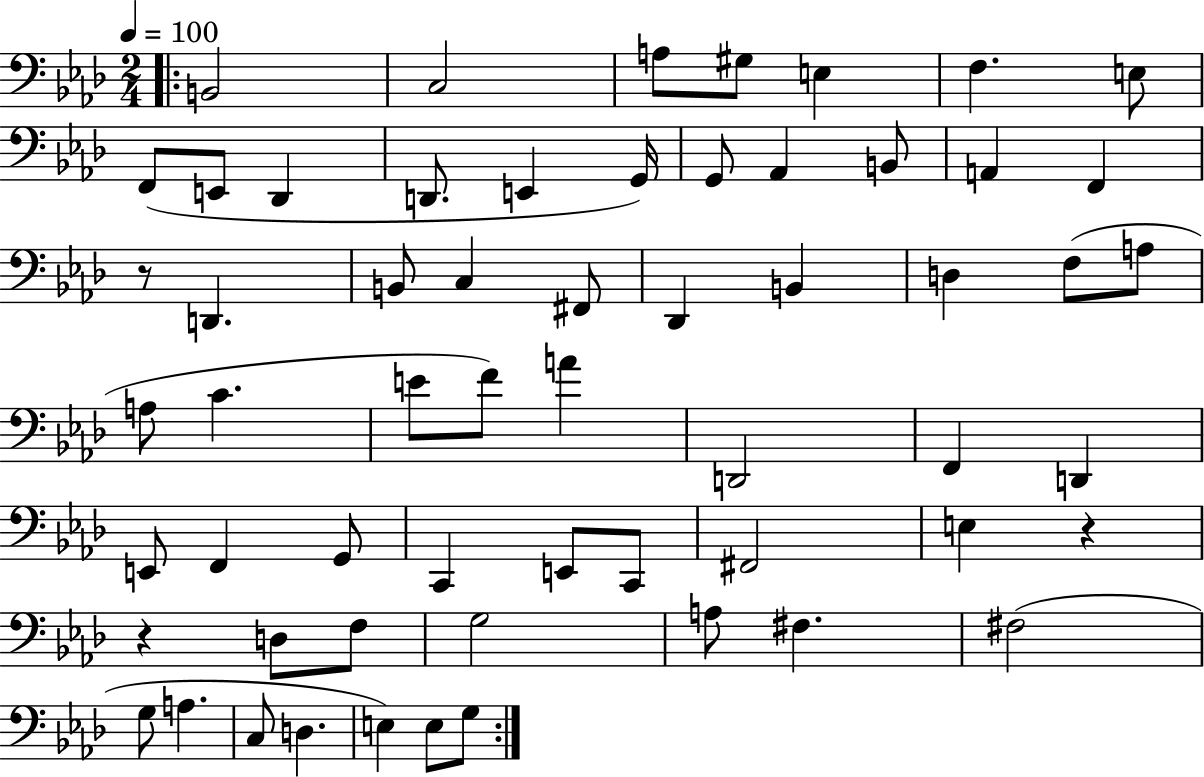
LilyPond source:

{
  \clef bass
  \numericTimeSignature
  \time 2/4
  \key aes \major
  \tempo 4 = 100
  \repeat volta 2 { \bar ".|:" b,2 | c2 | a8 gis8 e4 | f4. e8 | \break f,8( e,8 des,4 | d,8. e,4 g,16) | g,8 aes,4 b,8 | a,4 f,4 | \break r8 d,4. | b,8 c4 fis,8 | des,4 b,4 | d4 f8( a8 | \break a8 c'4. | e'8 f'8) a'4 | d,2 | f,4 d,4 | \break e,8 f,4 g,8 | c,4 e,8 c,8 | fis,2 | e4 r4 | \break r4 d8 f8 | g2 | a8 fis4. | fis2( | \break g8 a4. | c8 d4. | e4) e8 g8 | }
}